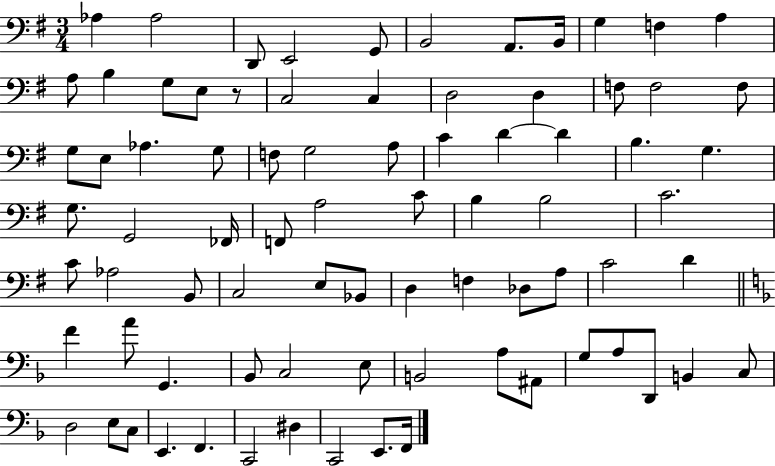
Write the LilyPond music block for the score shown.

{
  \clef bass
  \numericTimeSignature
  \time 3/4
  \key g \major
  aes4 aes2 | d,8 e,2 g,8 | b,2 a,8. b,16 | g4 f4 a4 | \break a8 b4 g8 e8 r8 | c2 c4 | d2 d4 | f8 f2 f8 | \break g8 e8 aes4. g8 | f8 g2 a8 | c'4 d'4~ d'4 | b4. g4. | \break g8. g,2 fes,16 | f,8 a2 c'8 | b4 b2 | c'2. | \break c'8 aes2 b,8 | c2 e8 bes,8 | d4 f4 des8 a8 | c'2 d'4 | \break \bar "||" \break \key f \major f'4 a'8 g,4. | bes,8 c2 e8 | b,2 a8 ais,8 | g8 a8 d,8 b,4 c8 | \break d2 e8 c8 | e,4. f,4. | c,2 dis4 | c,2 e,8. f,16 | \break \bar "|."
}